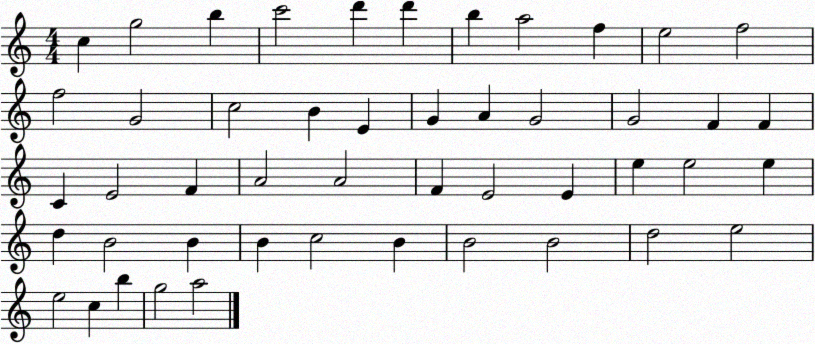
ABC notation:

X:1
T:
M:4/4
L:1/8
K:C
c2 g4 b2 | c'4 d'2 d'2 | b2 a4 f2 | e4 f4 |
f4 G4 | c4 B2 E2 | G2 A2 G4 | G4 F2 F2 |
C2 E4 F2 | A4 A4 | F2 E4 E2 | e2 e4 e2 |
d2 B4 B2 | B2 c4 B2 | B4 B4 | d4 e4 |
e4 c2 b2 | g4 a4 |]